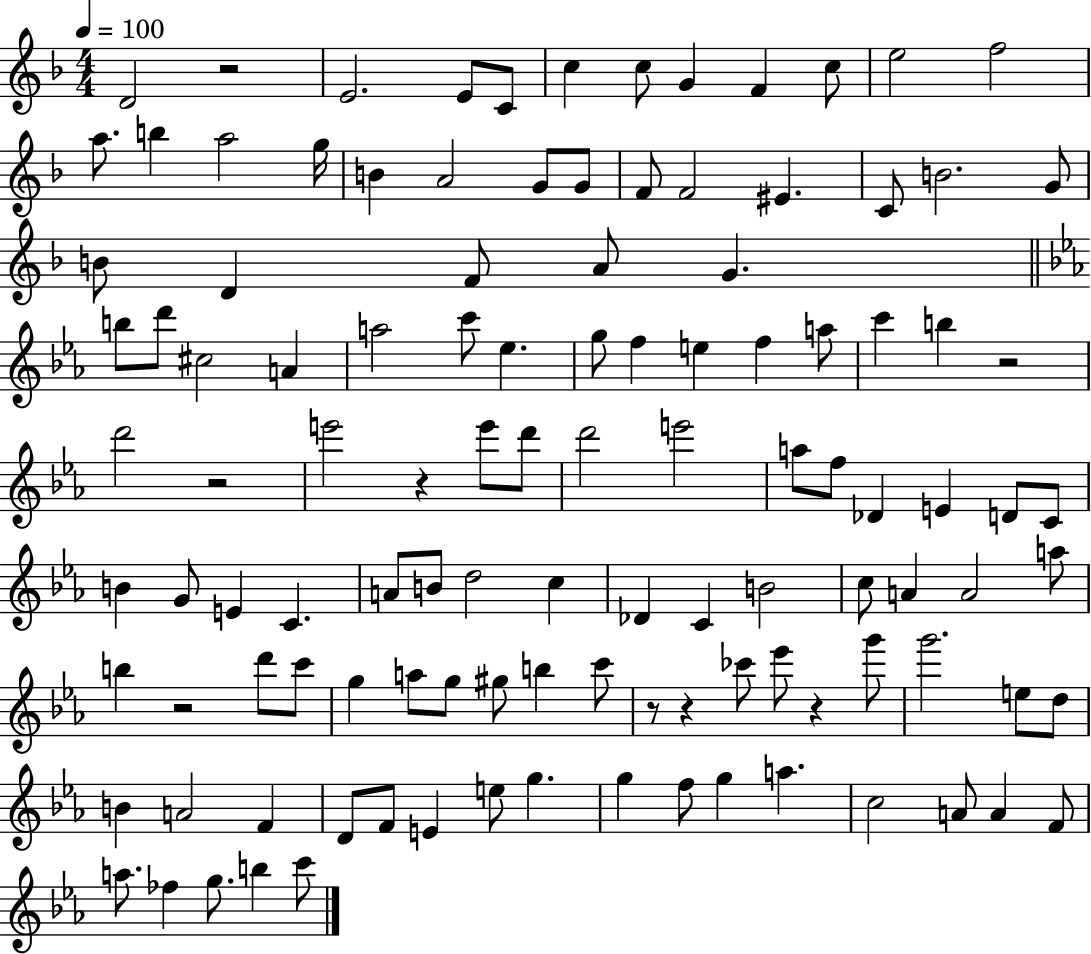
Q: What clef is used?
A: treble